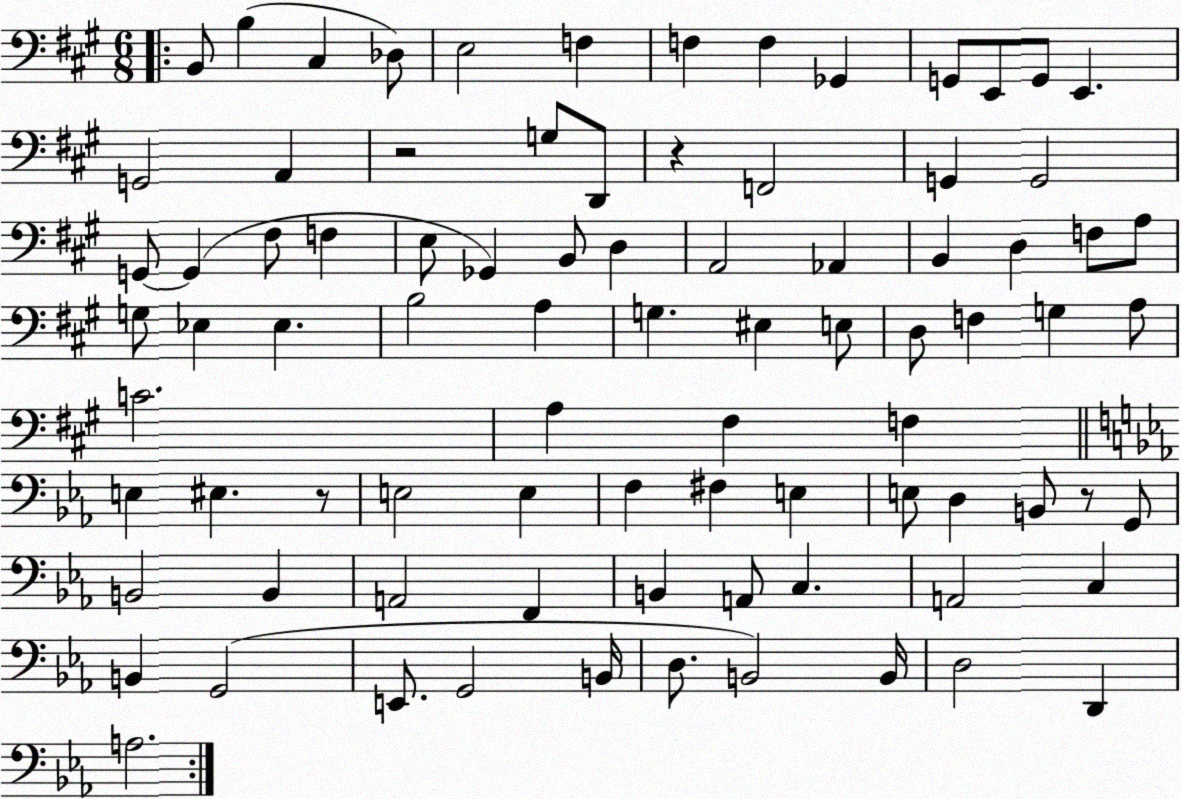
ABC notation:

X:1
T:
M:6/8
L:1/8
K:A clef=bass
|: B,, (B,2 C,2 _D,) | E,4 =F,2 | =F,2 =F,2 _G,,2 | =G,, E,, =G,, E,,3 |
=G,,4 A,,2 | z4 =G, D,, | z2 =F,,4 | =G,,2 =G,,4 |
=G,,- (=G,,2 F, =F,2 | E, _G,,2) B,, D,2 | A,,4 _A,,2 | B,,2 D,2 =F, A, |
=G, _E,2 _E,3 | B,4 A,2 | =G,3 ^E,2 =E, | D, =F,2 =G,2 A, |
=C6 | A,2 F,2 =F,2 ||
K:Eb clef=bass
=E,2 ^E,3 z | =E,4 =E,2 | F,2 ^F,2 =E,2 | =E, D,2 =B,, z G,, |
=B,,4 =B,,2 | =A,,4 F,,2 | =B,,2 =A,, C,3 | =A,,4 C,2 |
=B,,2 (G,,4 | =E,,3/2 G,,4 =B,,/2 | D,3/2 =B,,4) =B,,/2 | D,4 D,,2 |
=A,6 :|